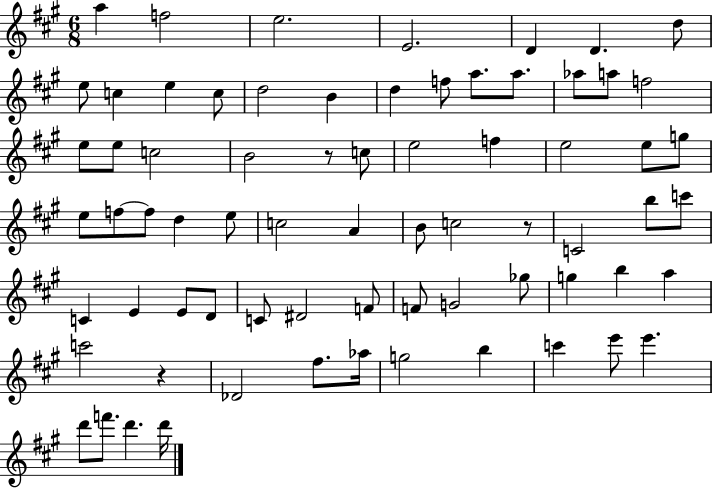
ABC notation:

X:1
T:
M:6/8
L:1/8
K:A
a2 =f4 | e6 | E6 | D2 D3 d |
e =c2 e2 =c | d4 B2 | d2 =f a3/2 a3/2 | _a =a =f4 |
e e =c4 | B4 z =c | e4 =f2 | e4 e =g |
e =f- =f d2 e | =c4 A2 | B =c4 z | =C4 b =c' |
=C2 E2 E D | =C ^D4 =F | =F =G4 _g | =g2 b2 a2 |
=c'4 z2 | _D4 f3/2 _a/2 | =g4 b2 | =c'2 e' e'3 |
d' =f'3/2 d'3 d'/2 |]